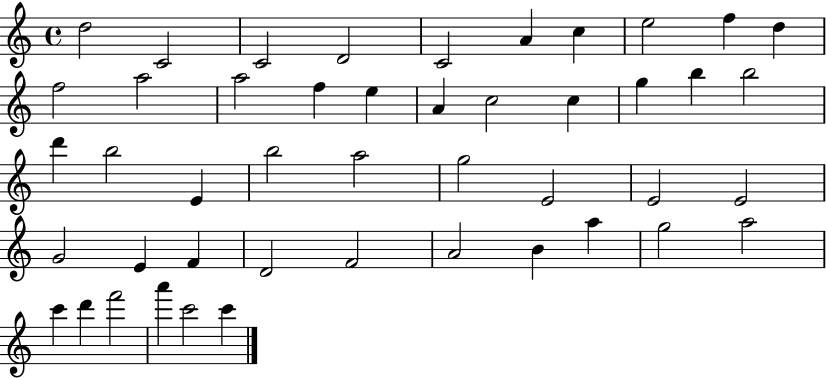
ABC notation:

X:1
T:
M:C
L:1/8
K:C
d4 C4 | C4 D4 | C4 A2 c2 | e4 f2 d2 |
f4 a4 | a4 f2 e2 | A2 c4 c2 | g2 b2 b4 |
d'2 b4 E2 | b4 a4 | g4 E4 | E4 E4 |
G4 E2 F2 | D4 F4 | A4 B2 a2 | g4 a4 |
c'2 d'2 f'4 | a'2 c'4 c'2 |]